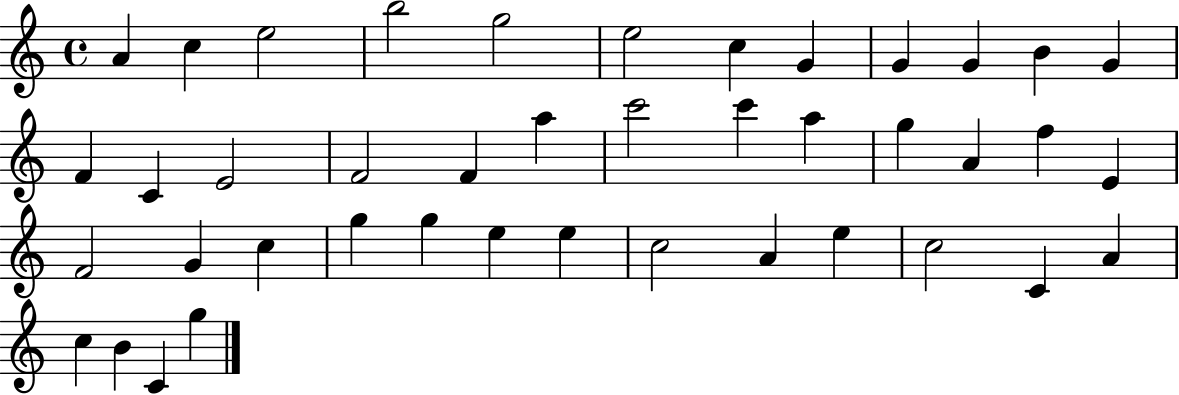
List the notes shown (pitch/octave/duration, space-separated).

A4/q C5/q E5/h B5/h G5/h E5/h C5/q G4/q G4/q G4/q B4/q G4/q F4/q C4/q E4/h F4/h F4/q A5/q C6/h C6/q A5/q G5/q A4/q F5/q E4/q F4/h G4/q C5/q G5/q G5/q E5/q E5/q C5/h A4/q E5/q C5/h C4/q A4/q C5/q B4/q C4/q G5/q